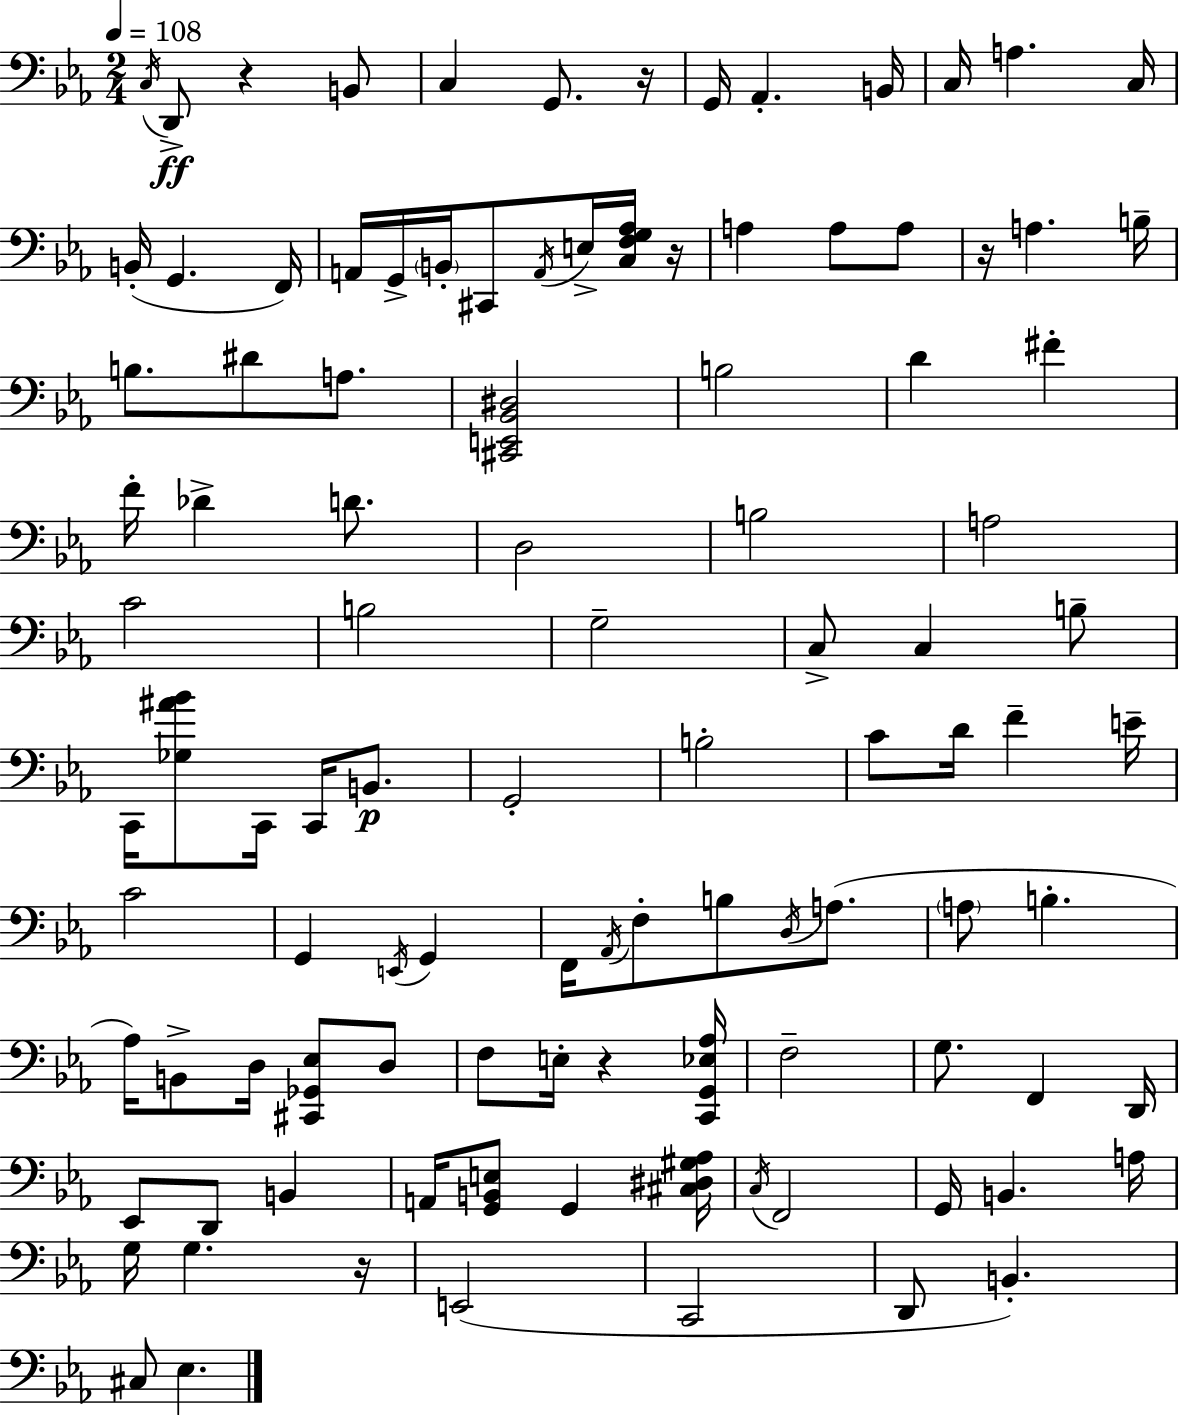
{
  \clef bass
  \numericTimeSignature
  \time 2/4
  \key c \minor
  \tempo 4 = 108
  \acciaccatura { c16 }\ff d,8-> r4 b,8 | c4 g,8. r16 | g,16 aes,4.-. b,16 | c16 a4. c16 | \break b,16-.( g,4. f,16) | a,16 g,16-> \parenthesize b,16-. cis,8 \acciaccatura { a,16 } e16-> <c f g aes>16 r16 | a4 a8 a8 | r16 a4. b16-- | \break b8. dis'8 a8. | <cis, e, bes, dis>2 | b2 | d'4 fis'4-. | \break f'16-. des'4-> d'8. | d2 | b2 | a2 | \break c'2 | b2 | g2-- | c8-> c4 b8-- | \break c,16 <ges ais' bes'>8 c,16 c,16 b,8.\p | g,2-. | b2-. | c'8 d'16 f'4-- e'16-- | \break c'2 | g,4 \acciaccatura { e,16 } g,4 | f,16 \acciaccatura { aes,16 } f8-. b8 \acciaccatura { d16 }( a8. | \parenthesize a8 b4.-. | \break aes16) b,8-> d16 <cis, ges, ees>8 d8 | f8 e16-. r4 <c, g, ees aes>16 | f2-- | g8. f,4 d,16 | \break ees,8 d,8 b,4 | a,16 <g, b, e>8 g,4 <cis dis gis aes>16 | \acciaccatura { c16 } f,2 | g,16 b,4. a16 | \break g16 g4. r16 | e,2( | c,2 | d,8 b,4.-.) | \break cis8 ees4. | \bar "|."
}